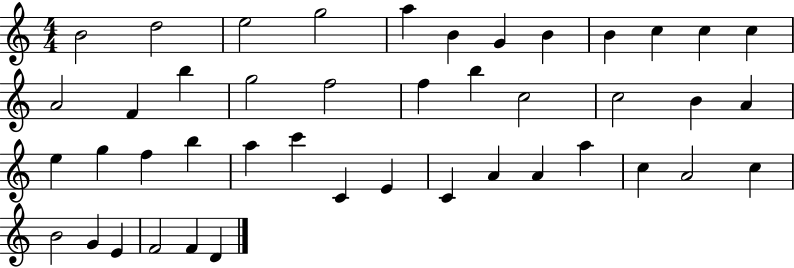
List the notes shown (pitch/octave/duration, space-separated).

B4/h D5/h E5/h G5/h A5/q B4/q G4/q B4/q B4/q C5/q C5/q C5/q A4/h F4/q B5/q G5/h F5/h F5/q B5/q C5/h C5/h B4/q A4/q E5/q G5/q F5/q B5/q A5/q C6/q C4/q E4/q C4/q A4/q A4/q A5/q C5/q A4/h C5/q B4/h G4/q E4/q F4/h F4/q D4/q